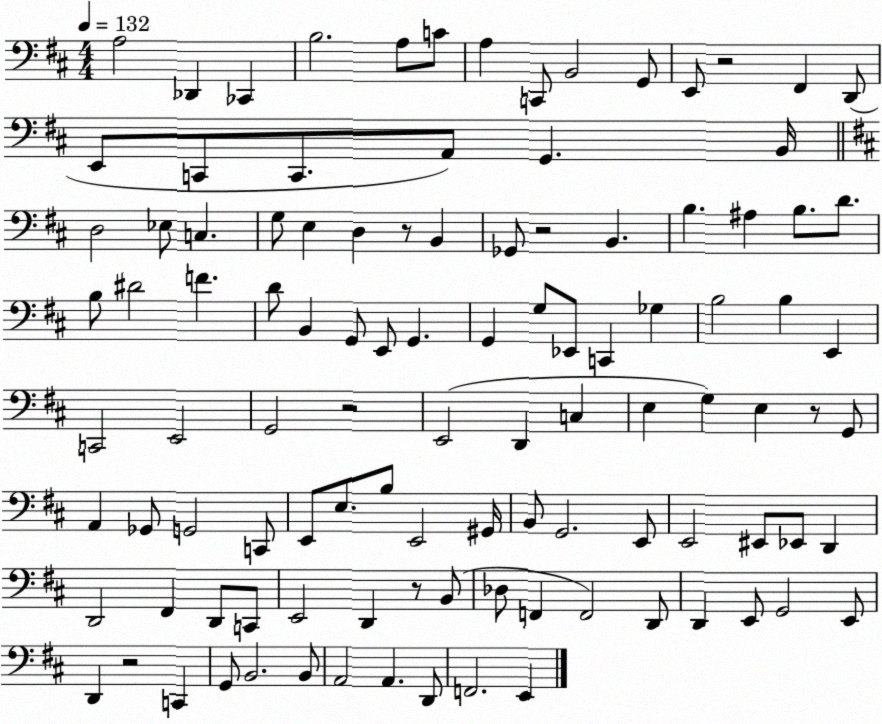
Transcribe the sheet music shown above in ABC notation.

X:1
T:
M:4/4
L:1/8
Q:1/4=132
K:D clef=bass
A,4 _D,,2 _C,,2 | B,6 A, =C | A,2 =C,, B,,4 G,, | E,, z4 F,,2 (D,, |
E,, =C,, =C,,3/2 A,,) G,,3 B,,/2 ||
K:D clef=bass
D,4 _E, =C,3 | G, E,2 D,2 z B,,2 | _G,, z4 B,,3 | B,3 ^A,2 B,3/2 D3/2 |
B, ^D4 =F3 | D B,,2 G,, E,, G,,3 | G,,2 G, _E,, =C,,2 _G,2 | B,4 B,2 E,,2 |
=C,,4 E,,4 | G,,4 z4 | (E,,4 D,,2 =C,2 | E,2 G,2) E,2 z G,, |
A,,2 _G,, =G,,4 =C,, | E,, E,3/2 B, E,,4 ^G,,/2 | B,, G,,6 E,, | E,,4 ^E,, _E,, D,,2 |
D,,4 F,,2 D,, =C,, | E,,4 D,,2 z (B,, | _D, =F,,2 =F,,4) =D,, | D,,2 E,, G,,4 E,, |
D,,2 z4 =C,,2 | G,, B,,6 B,, | A,,4 A,,3 D,, | =F,,6 E,,2 |]